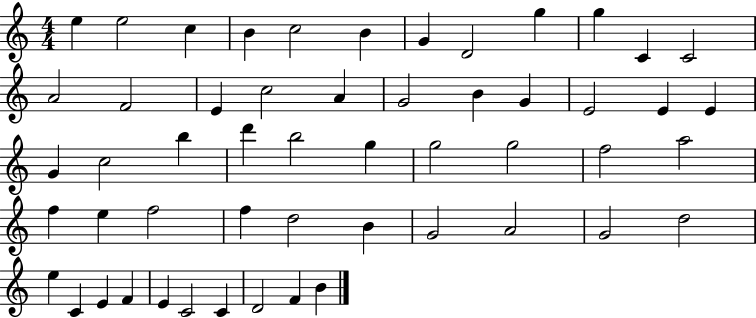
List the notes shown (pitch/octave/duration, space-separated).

E5/q E5/h C5/q B4/q C5/h B4/q G4/q D4/h G5/q G5/q C4/q C4/h A4/h F4/h E4/q C5/h A4/q G4/h B4/q G4/q E4/h E4/q E4/q G4/q C5/h B5/q D6/q B5/h G5/q G5/h G5/h F5/h A5/h F5/q E5/q F5/h F5/q D5/h B4/q G4/h A4/h G4/h D5/h E5/q C4/q E4/q F4/q E4/q C4/h C4/q D4/h F4/q B4/q